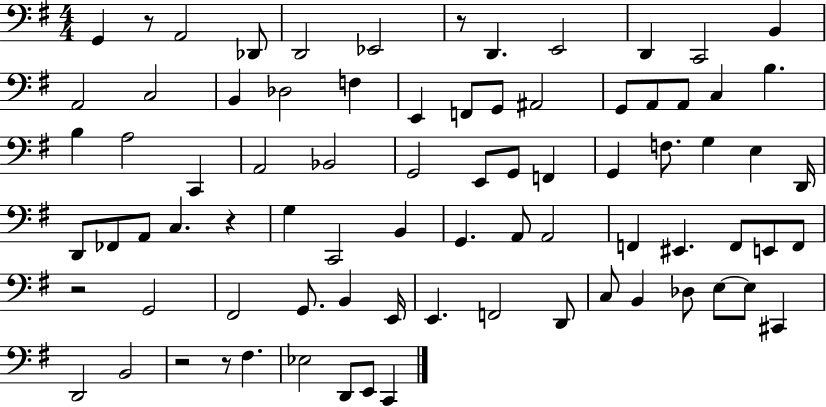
X:1
T:
M:4/4
L:1/8
K:G clef=bass
G,,2 z A,,4 _D,, | D,,4 _E,,4 | z D,,3 E,,4 | D,,2 C,,4 B,,2 |
A,,4 C,4 | B,,2 _D,4 =F,2 | E,,2 =F,, G,, ^A,,4 | G,, A,, A,, C,2 B,3 |
B,2 A,4 C,,2 | A,,4 _B,,4 | G,,4 E,, G,, =F,,2 | G,,2 =F,3/2 G,2 E,2 D,,/2 |
D,, _F,, A,, C,3 z2 | G,2 C,,4 B,,2 | G,,3 A,, A,,4 | =F,,2 ^E,,3 =F,, =E,, =F,, |
z4 G,,4 | F,,4 G,,3/2 B,,2 E,,/2 | E,,3 =F,,4 D,, | C, B,,2 _D, E,- E, ^C,,2 |
D,,4 B,,4 | z4 z F,3 | _E,4 D,, =E,, C,,2 |]